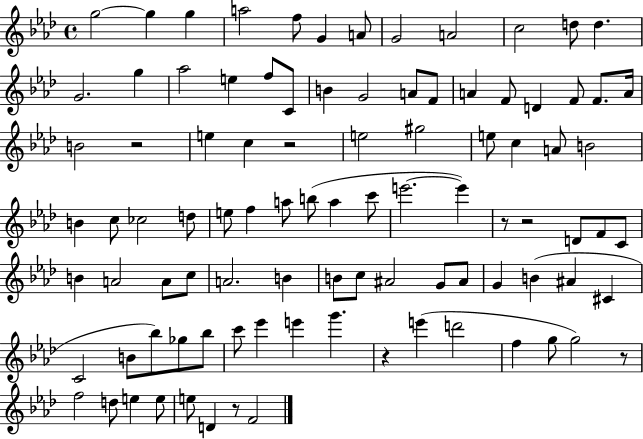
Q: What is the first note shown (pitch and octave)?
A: G5